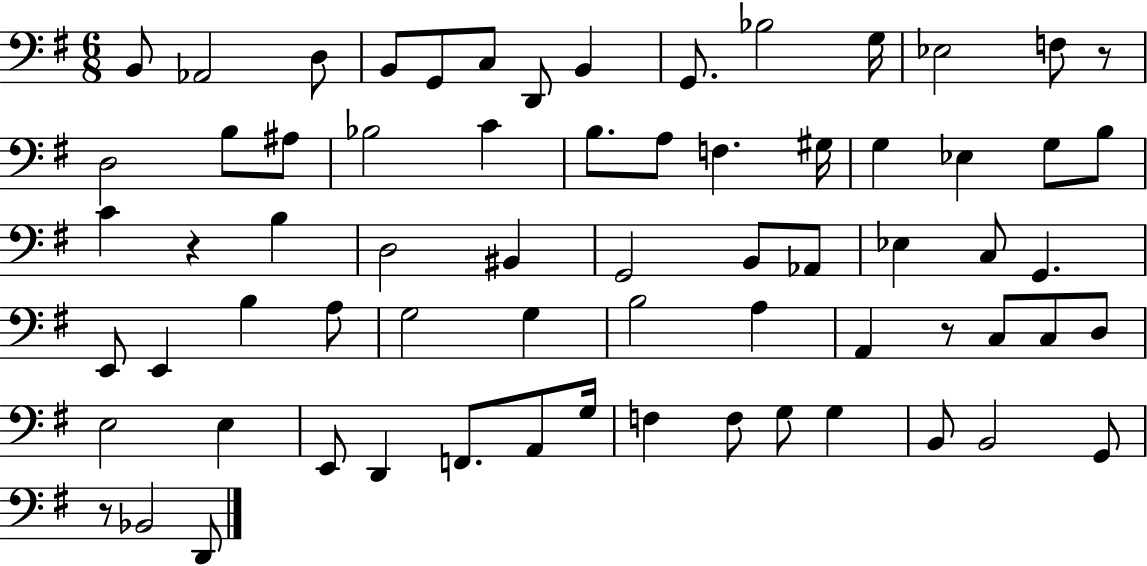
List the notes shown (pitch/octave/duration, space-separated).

B2/e Ab2/h D3/e B2/e G2/e C3/e D2/e B2/q G2/e. Bb3/h G3/s Eb3/h F3/e R/e D3/h B3/e A#3/e Bb3/h C4/q B3/e. A3/e F3/q. G#3/s G3/q Eb3/q G3/e B3/e C4/q R/q B3/q D3/h B#2/q G2/h B2/e Ab2/e Eb3/q C3/e G2/q. E2/e E2/q B3/q A3/e G3/h G3/q B3/h A3/q A2/q R/e C3/e C3/e D3/e E3/h E3/q E2/e D2/q F2/e. A2/e G3/s F3/q F3/e G3/e G3/q B2/e B2/h G2/e R/e Bb2/h D2/e